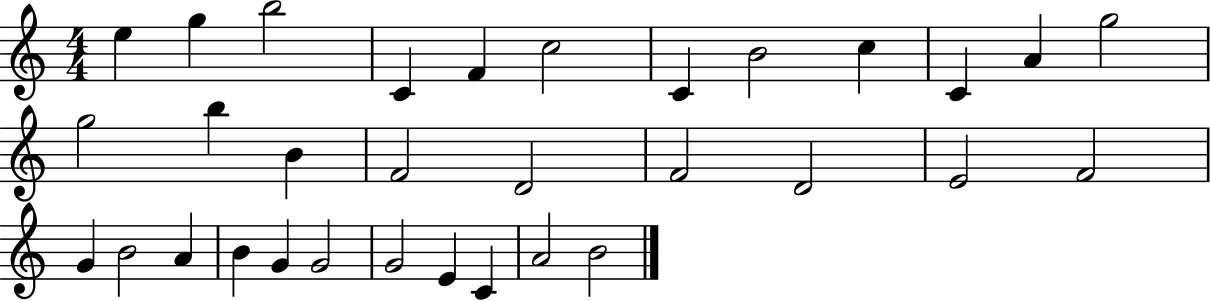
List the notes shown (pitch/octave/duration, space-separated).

E5/q G5/q B5/h C4/q F4/q C5/h C4/q B4/h C5/q C4/q A4/q G5/h G5/h B5/q B4/q F4/h D4/h F4/h D4/h E4/h F4/h G4/q B4/h A4/q B4/q G4/q G4/h G4/h E4/q C4/q A4/h B4/h